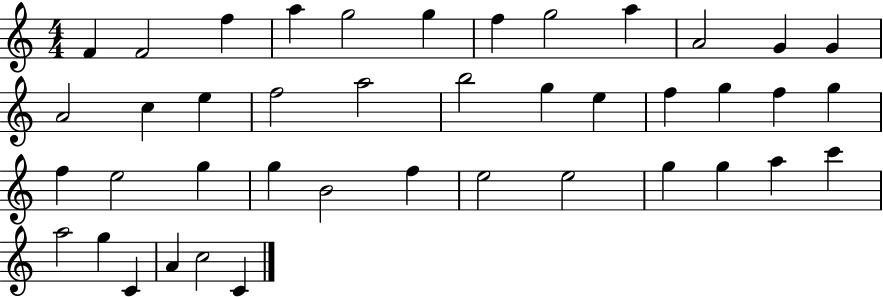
{
  \clef treble
  \numericTimeSignature
  \time 4/4
  \key c \major
  f'4 f'2 f''4 | a''4 g''2 g''4 | f''4 g''2 a''4 | a'2 g'4 g'4 | \break a'2 c''4 e''4 | f''2 a''2 | b''2 g''4 e''4 | f''4 g''4 f''4 g''4 | \break f''4 e''2 g''4 | g''4 b'2 f''4 | e''2 e''2 | g''4 g''4 a''4 c'''4 | \break a''2 g''4 c'4 | a'4 c''2 c'4 | \bar "|."
}